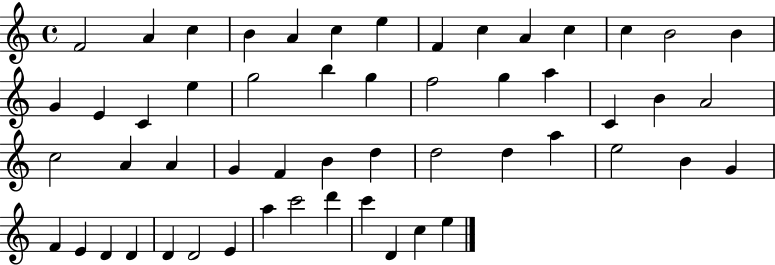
{
  \clef treble
  \time 4/4
  \defaultTimeSignature
  \key c \major
  f'2 a'4 c''4 | b'4 a'4 c''4 e''4 | f'4 c''4 a'4 c''4 | c''4 b'2 b'4 | \break g'4 e'4 c'4 e''4 | g''2 b''4 g''4 | f''2 g''4 a''4 | c'4 b'4 a'2 | \break c''2 a'4 a'4 | g'4 f'4 b'4 d''4 | d''2 d''4 a''4 | e''2 b'4 g'4 | \break f'4 e'4 d'4 d'4 | d'4 d'2 e'4 | a''4 c'''2 d'''4 | c'''4 d'4 c''4 e''4 | \break \bar "|."
}